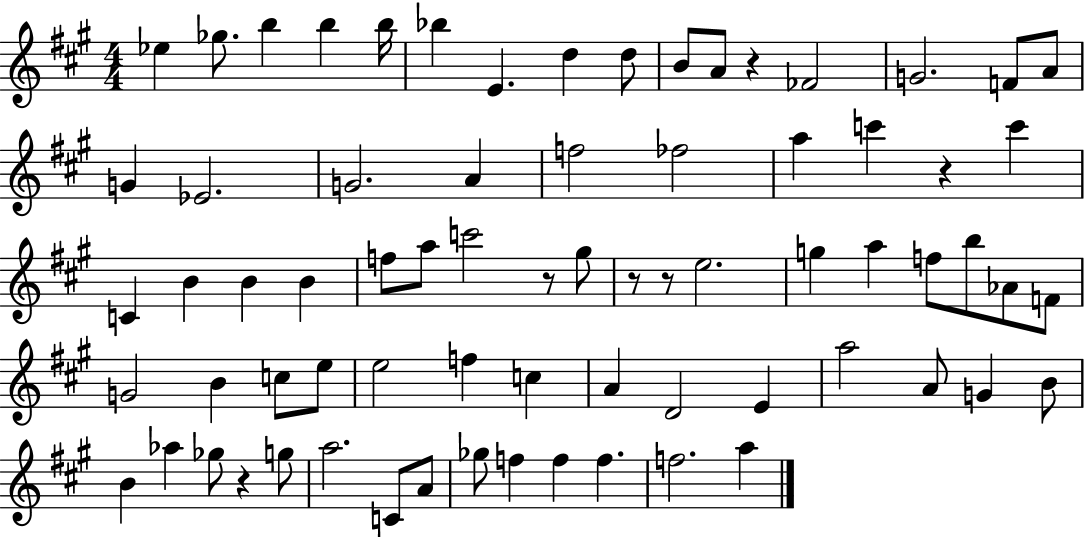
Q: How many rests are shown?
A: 6